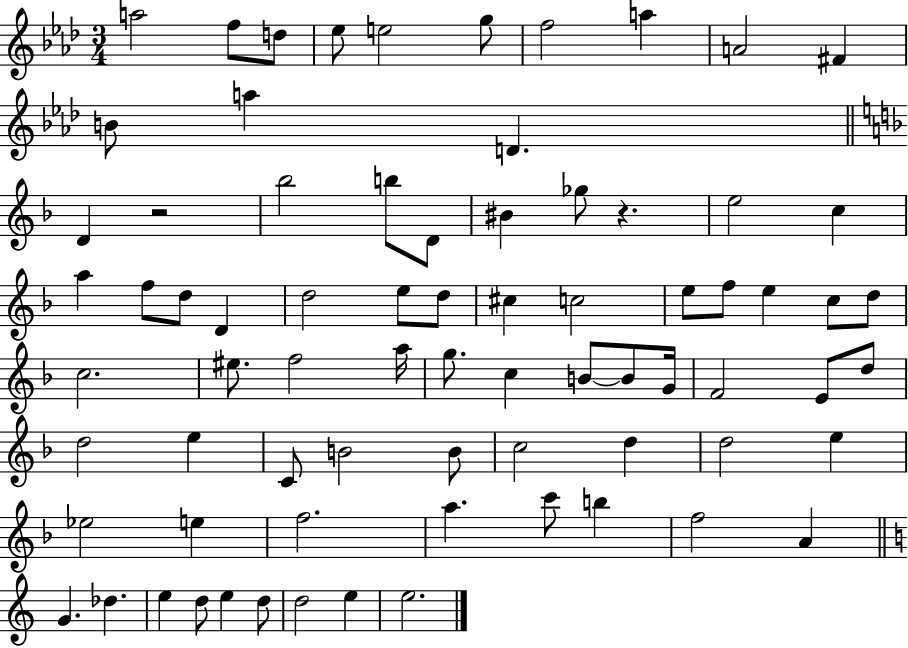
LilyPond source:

{
  \clef treble
  \numericTimeSignature
  \time 3/4
  \key aes \major
  a''2 f''8 d''8 | ees''8 e''2 g''8 | f''2 a''4 | a'2 fis'4 | \break b'8 a''4 d'4. | \bar "||" \break \key f \major d'4 r2 | bes''2 b''8 d'8 | bis'4 ges''8 r4. | e''2 c''4 | \break a''4 f''8 d''8 d'4 | d''2 e''8 d''8 | cis''4 c''2 | e''8 f''8 e''4 c''8 d''8 | \break c''2. | eis''8. f''2 a''16 | g''8. c''4 b'8~ b'8 g'16 | f'2 e'8 d''8 | \break d''2 e''4 | c'8 b'2 b'8 | c''2 d''4 | d''2 e''4 | \break ees''2 e''4 | f''2. | a''4. c'''8 b''4 | f''2 a'4 | \break \bar "||" \break \key c \major g'4. des''4. | e''4 d''8 e''4 d''8 | d''2 e''4 | e''2. | \break \bar "|."
}